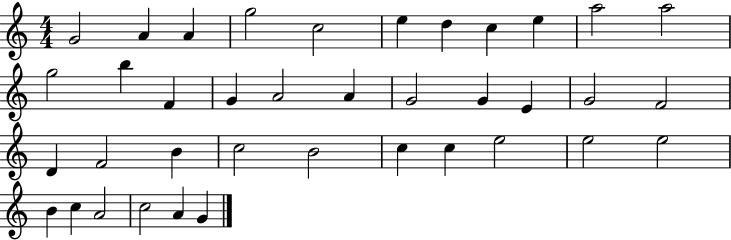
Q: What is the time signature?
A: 4/4